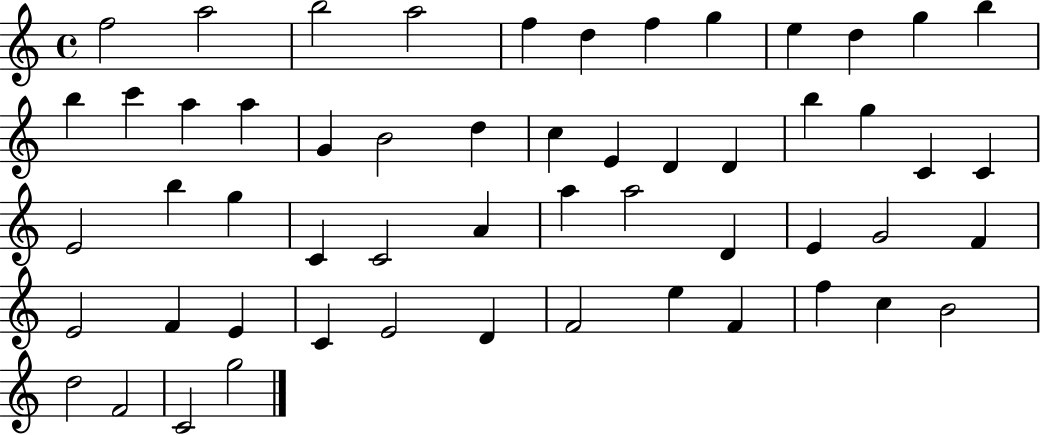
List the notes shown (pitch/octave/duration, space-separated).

F5/h A5/h B5/h A5/h F5/q D5/q F5/q G5/q E5/q D5/q G5/q B5/q B5/q C6/q A5/q A5/q G4/q B4/h D5/q C5/q E4/q D4/q D4/q B5/q G5/q C4/q C4/q E4/h B5/q G5/q C4/q C4/h A4/q A5/q A5/h D4/q E4/q G4/h F4/q E4/h F4/q E4/q C4/q E4/h D4/q F4/h E5/q F4/q F5/q C5/q B4/h D5/h F4/h C4/h G5/h